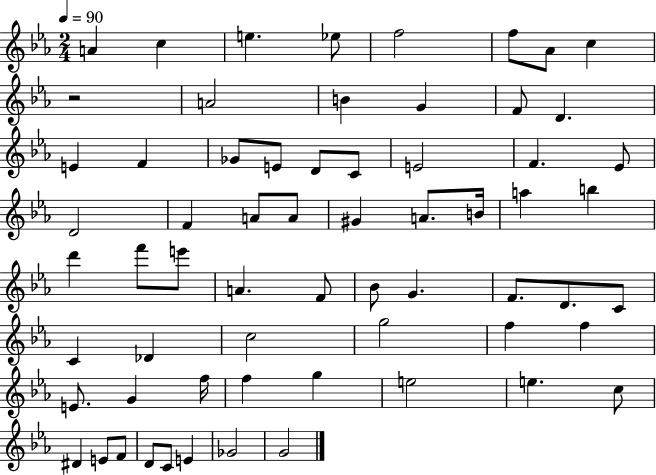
{
  \clef treble
  \numericTimeSignature
  \time 2/4
  \key ees \major
  \tempo 4 = 90
  a'4 c''4 | e''4. ees''8 | f''2 | f''8 aes'8 c''4 | \break r2 | a'2 | b'4 g'4 | f'8 d'4. | \break e'4 f'4 | ges'8 e'8 d'8 c'8 | e'2 | f'4. ees'8 | \break d'2 | f'4 a'8 a'8 | gis'4 a'8. b'16 | a''4 b''4 | \break d'''4 f'''8 e'''8 | a'4. f'8 | bes'8 g'4. | f'8. d'8. c'8 | \break c'4 des'4 | c''2 | g''2 | f''4 f''4 | \break e'8. g'4 f''16 | f''4 g''4 | e''2 | e''4. c''8 | \break dis'4 e'8 f'8 | d'8 c'8 e'4 | ges'2 | g'2 | \break \bar "|."
}